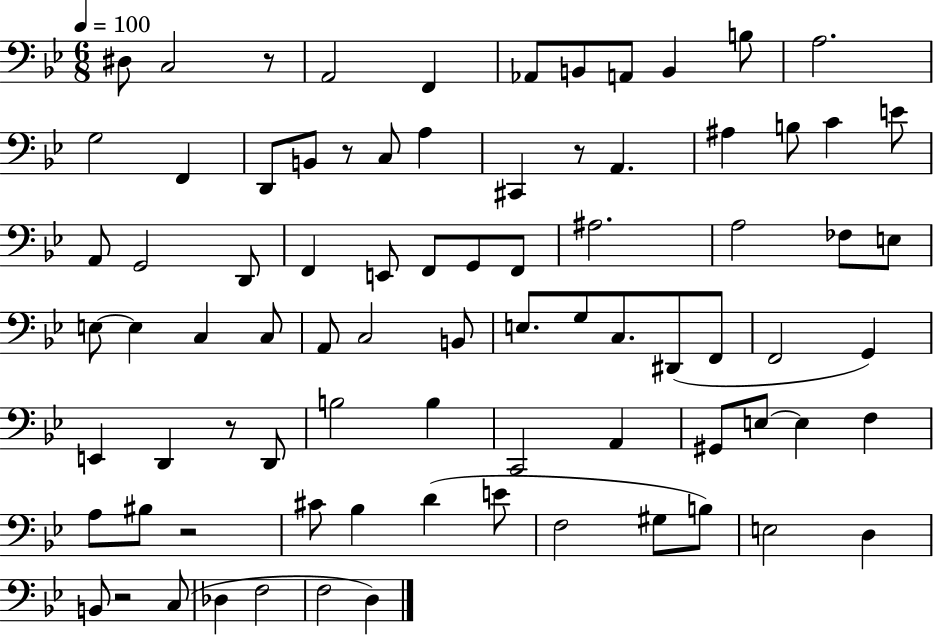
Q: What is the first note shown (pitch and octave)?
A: D#3